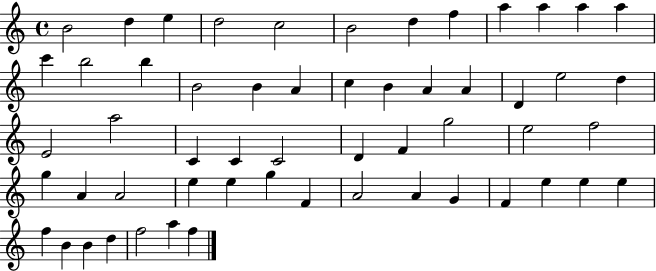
B4/h D5/q E5/q D5/h C5/h B4/h D5/q F5/q A5/q A5/q A5/q A5/q C6/q B5/h B5/q B4/h B4/q A4/q C5/q B4/q A4/q A4/q D4/q E5/h D5/q E4/h A5/h C4/q C4/q C4/h D4/q F4/q G5/h E5/h F5/h G5/q A4/q A4/h E5/q E5/q G5/q F4/q A4/h A4/q G4/q F4/q E5/q E5/q E5/q F5/q B4/q B4/q D5/q F5/h A5/q F5/q